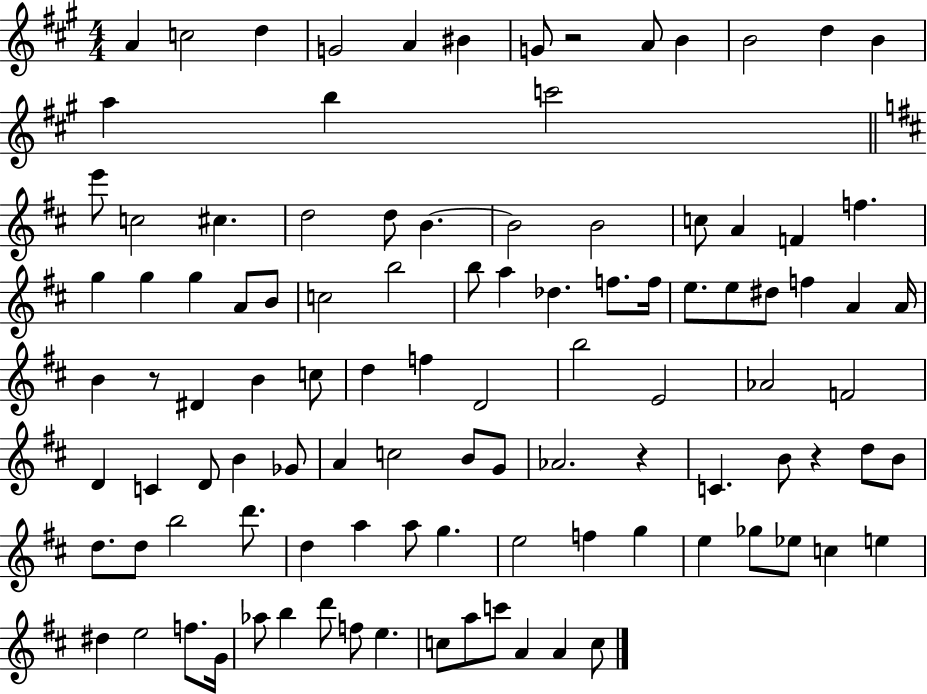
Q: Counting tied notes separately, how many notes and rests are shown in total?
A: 105